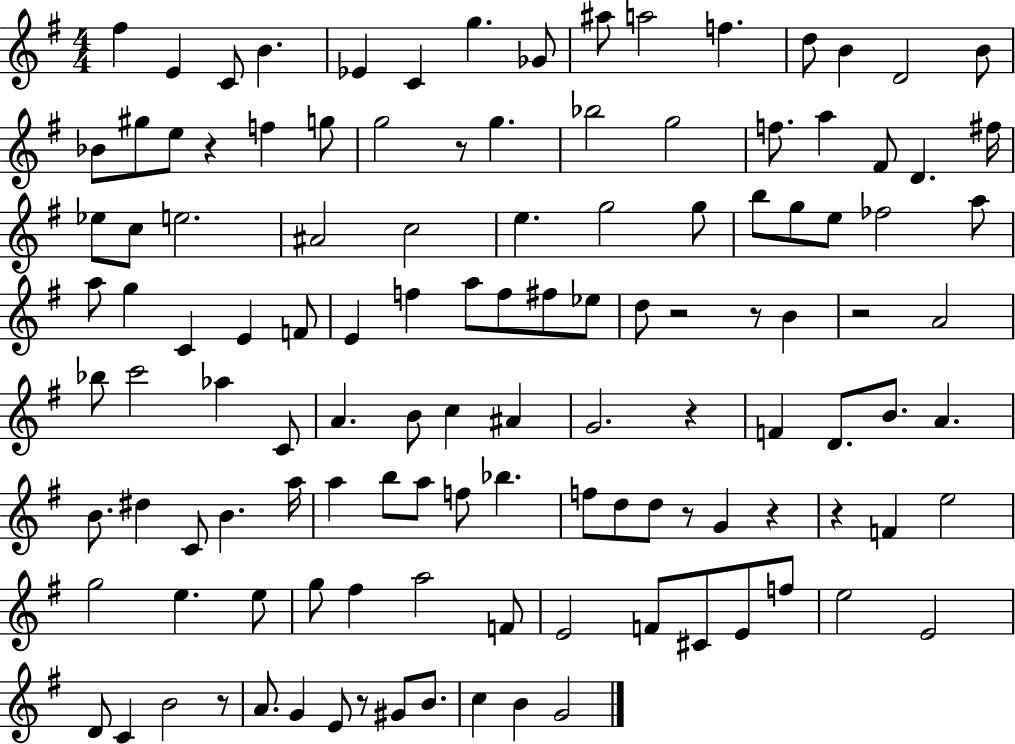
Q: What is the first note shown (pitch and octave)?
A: F#5